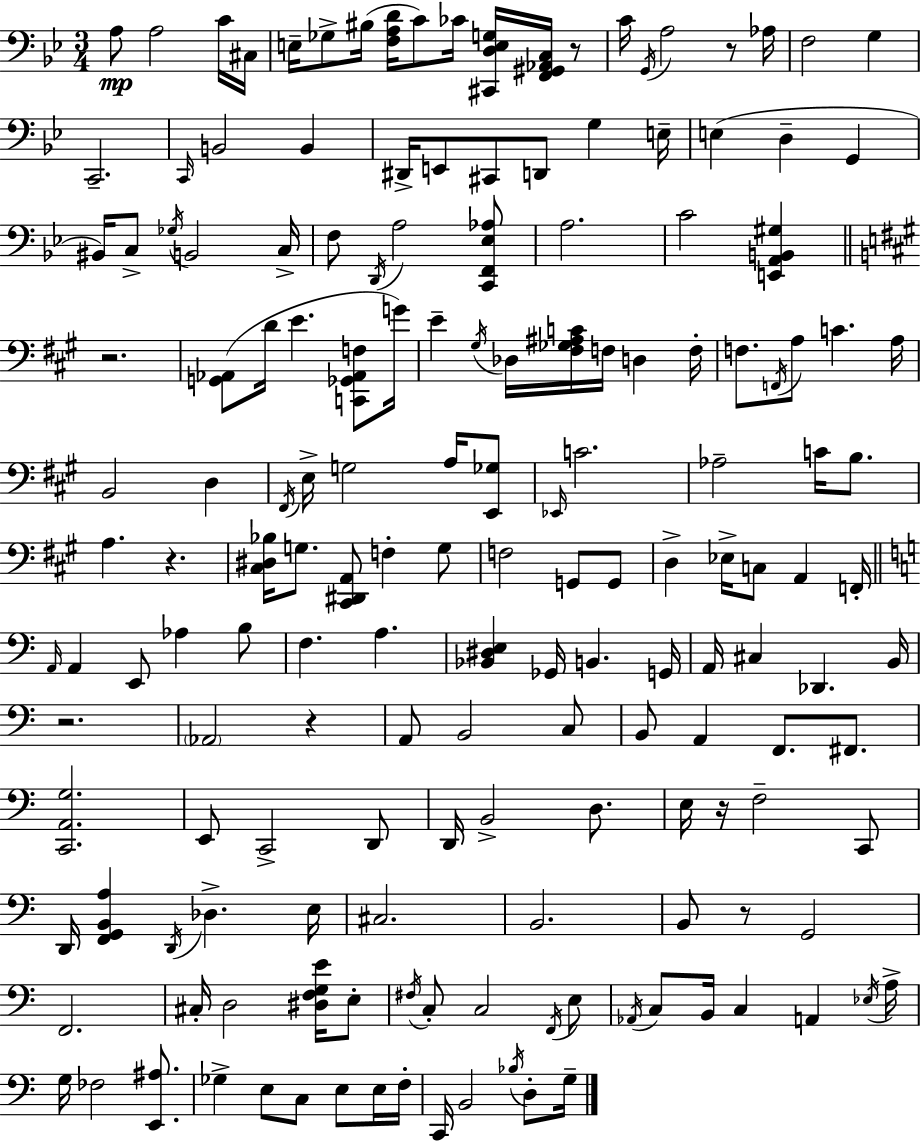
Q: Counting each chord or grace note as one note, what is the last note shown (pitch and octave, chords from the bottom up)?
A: G3